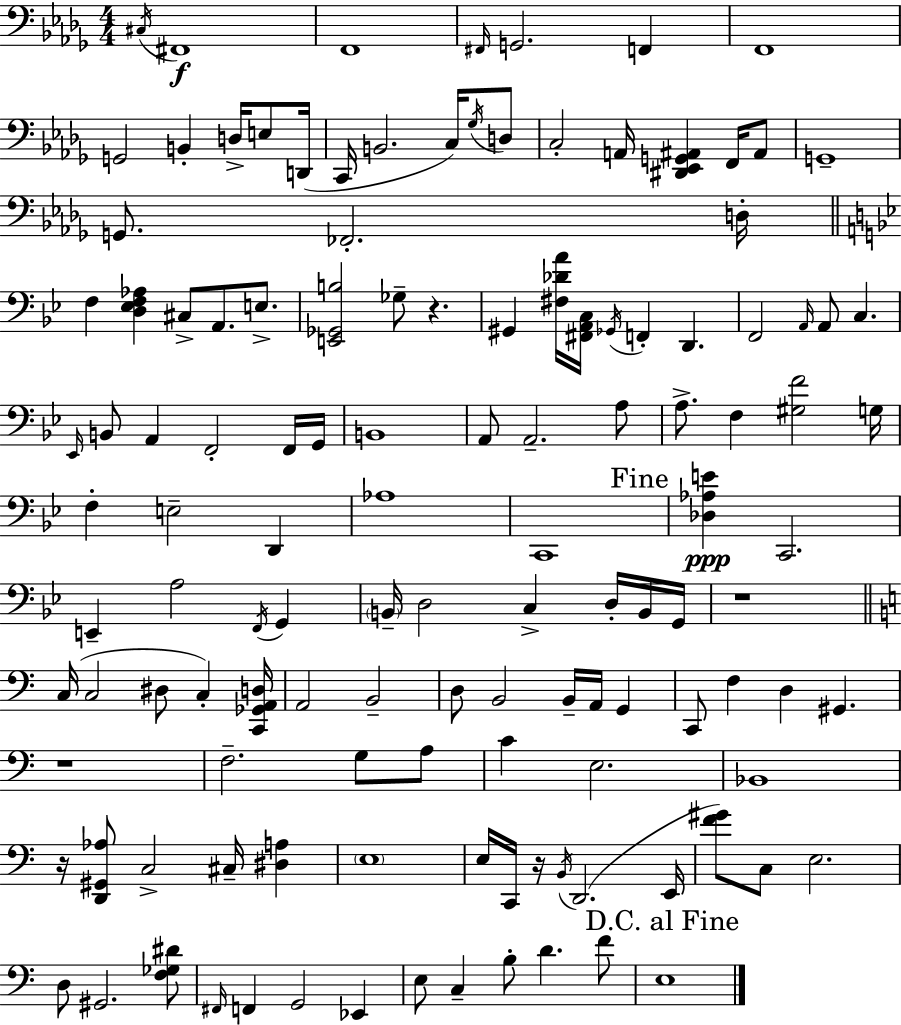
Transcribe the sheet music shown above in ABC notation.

X:1
T:
M:4/4
L:1/8
K:Bbm clef=bass
{/^C,/2} !f!^F,,8 | F,,8 | {^F,,/2} =G,,6 =F,,2 | F,,8 |
=G,,4 .=B,,2 !accent!=D,/2 =E, (=D,,/2 | C,,/2 =B,,6 C,/2) {/G,/2} =D, | .C,4 =A,,/2 [^D,,E,,=G,,^A,,]2 F,,/2 ^A,, | !tenuto!=G,,8 |
=G,,3/2 ._F,,6 .=D,/2 ||
K:Bb clef=bass
F,2 [D,E,F,_A,]2 !accent!^C, =A,,3/2 !accent!=E,3/2 | [=E,,_G,,=B,]4 !tenuto!_G, z3 | ^G,,2 [^F,_DA]/2 [^F,,A,,C,]/2 {/_G,,/2} .=F,,2 =D,,3 | F,,4 {A,,/2} A,, C,3 |
{E,,/2} =B,, A,,2 .F,,4 F,,/2 G,,/2 | =B,,8 | A,, !tenuto!A,,6 A, | !accent!A,3/2 F,2 [^G,F]4 =G,/2 |
.F,2 !tenuto!=E,4 D,,2 | _A,8 | C,,8 "^Fine"| !ppp![_D,_A,=E]2 C,,6 |
!tenuto!=E,,2 A,4 {/F,,/2} G,,2 | !tenuto!=B,,/2 D,4 !accent!C,2 .D,/2 =B,,/2 G,,/2 | z8 ||
K:C clef=bass
(C,/2 C,4 ^D, .C,2) [C,,_G,,A,,=D,]/2 | A,,4 !tenuto!B,,4 | D, B,,4 !tenuto!B,,/2 A,,/2 G,,2 | C,, F,2 D,2 ^G,,3 |
z8 | !tenuto!F,6 G, A, | C2 E,6 | _B,,8 |
z/2 [D,,^G,,_A,] !accent!C,4 !tenuto!^C,/2 [^D,=A,]2 | E,8 | E,/2 C,,/2 z/2 {/B,,/2} (D,,6 E,,/2 | [F^G]) C, E,6 |
D, ^G,,6 [F,_G,^D] | {^F,,/2} =F,,2 G,,4 _E,,2 | E, !tenuto!C,2 .B, D3 F | E,8 "^D.C. al Fine"|]